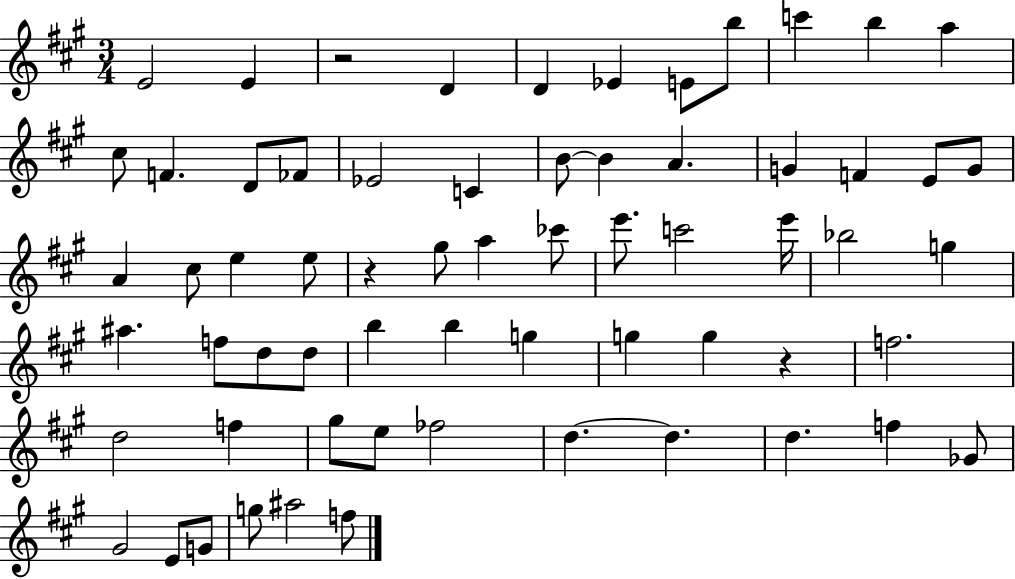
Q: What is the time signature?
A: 3/4